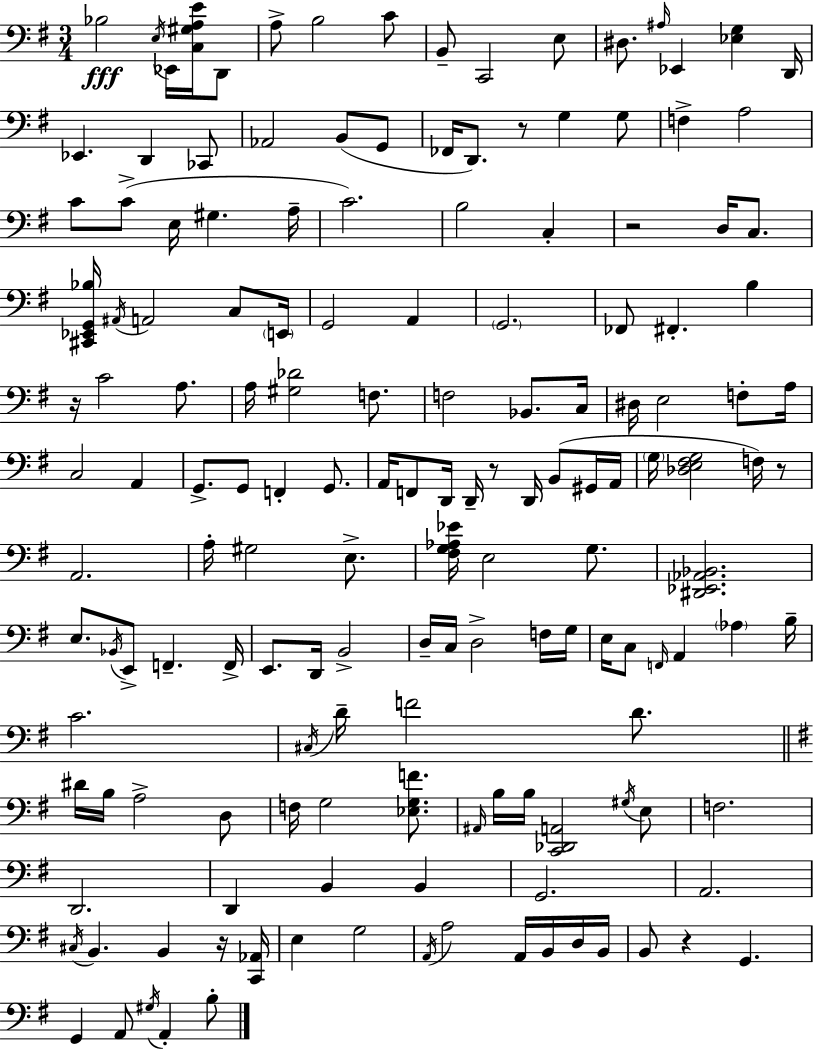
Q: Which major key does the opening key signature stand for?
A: G major